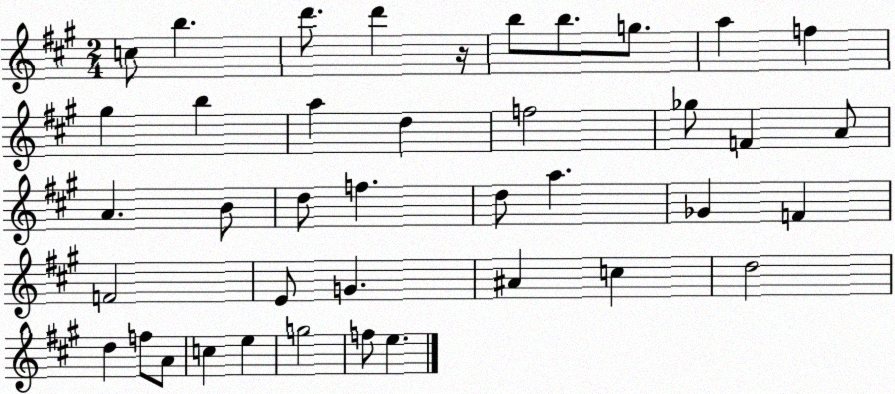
X:1
T:
M:2/4
L:1/8
K:A
=c b3 | d'3/2 d'2 z/2 | b b3/2 =g3/2 | a2 =f2 |
g2 b2 | a2 d2 | =f4 | _g =F2 A |
A3 B | d =f3 | d a3 | _G2 =F2 |
=F4 | E =G3 | ^A2 =c2 | d4 |
d2 =f A | =c2 e2 | =g4 | =f e3 |]